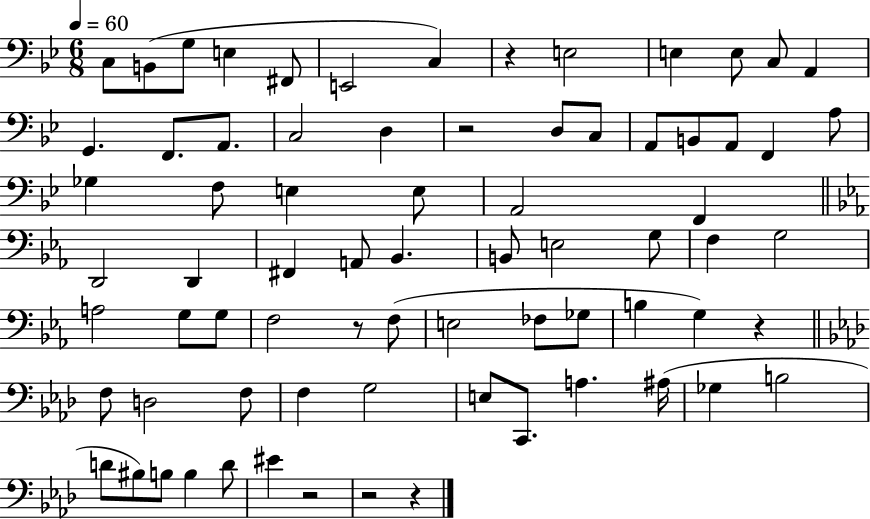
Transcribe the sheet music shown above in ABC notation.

X:1
T:
M:6/8
L:1/8
Q:1/4=60
K:Bb clef=bass
C, (=B,, G, =E,2 ^F,, | =E,,4 C,2) | z2 =E,4 | =E,2 =E, C, A,,2 |
G,,3 F,,3/2 A,,3/2 | C,4 D,2 | z4 D, C, | A,, =B,, A,, F,,2 A, |
_G,2 F, =E,2 =E, | A,,4 F,,2 ||
K:Eb clef=bass
D,,4 D,,2 | ^F,,2 =A,, B,,3 | =B,, =E,4 G, | F,2 G,4 |
=A,4 G, G, | F,4 z (F, | =E,4 _F, _G, | =B,2 G,2) z2 ||
K:Fm clef=bass
F, =D,4 F, | F,2 G,4 | =E, C,,3/2 =A,3 (^A,/2 | _G,2 =B,4 |
=D ^B,) =B, =B,2 =D | ^E2 z4 | z4 z2 |]